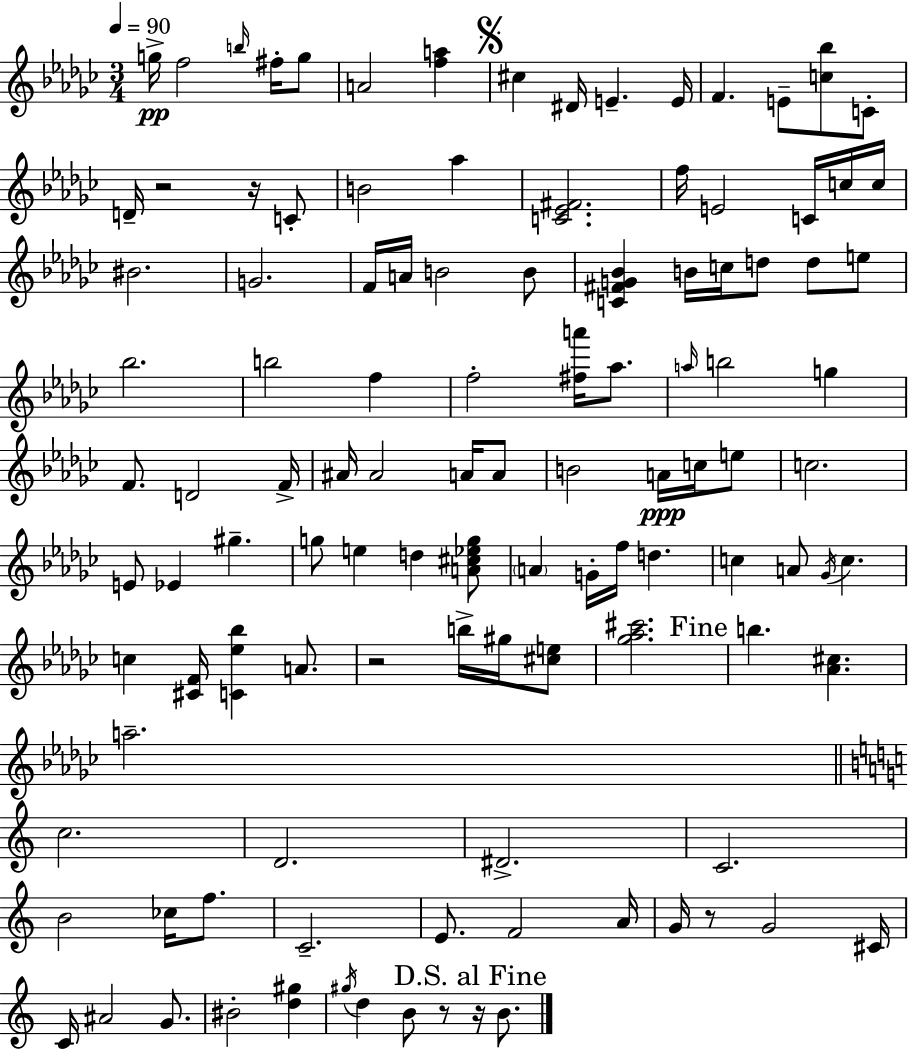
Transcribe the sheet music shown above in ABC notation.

X:1
T:
M:3/4
L:1/8
Q:1/4=90
K:Ebm
!pp!!accent!=g/2 f4 {=b/2} .^f/2 =g | =A4 [f=a]2 !segno!| ^c2 ^D/2 !tenuto!=E3 =E/2 | F3 !tenuto!=E [=cb] .=C |
!tenuto!=D/2 z4 z/2 .=C | =B4 a2 | [=CE^F]6 | f/2 =E4 =C/2 =c/2 =c/2 |
^B6 | =G6 | F/2 =A/2 =B4 =B | [=C^F=GB]2 =B/2 =c/2 =d =d =e |
b6 | =b4 f2 | .f4 [^f=a']/2 _a3/2 | {=a/2} =b4 =g2 |
F3/2 =D4 !accent!F/2 | ^A/2 ^A4 =A/2 =A | =B4 !ppp!=A/2 =c/2 =e | =c6 |
=E _E2 !tenuto!^g3 | =g =e2 =d2 [=A^c_e=g] | =A2 .=G/2 f/2 =d3 | =c2 =A {/G/2} =c3 |
=c2 [^CF]/2 [=Ceb]2 =A3/2 | z4 !accent!=b/2 ^g/2 [^c=e] | [ga^c']6 "^Fine"| =b3 [A^c]3 |
!tenuto!=a6 ||
K:C
c6 | D6 | !accent!^D6 | C6 |
B4 _c/2 f3/2 | !tenuto!C6 | E3/2 F4 A/2 | G/2 z G4 ^C/2 |
C/2 ^A4 G3/2 | .^B4 [d^g]2 | {/^g/2} d2 B z z/2 B3/2 "^D.S. al Fine"|]